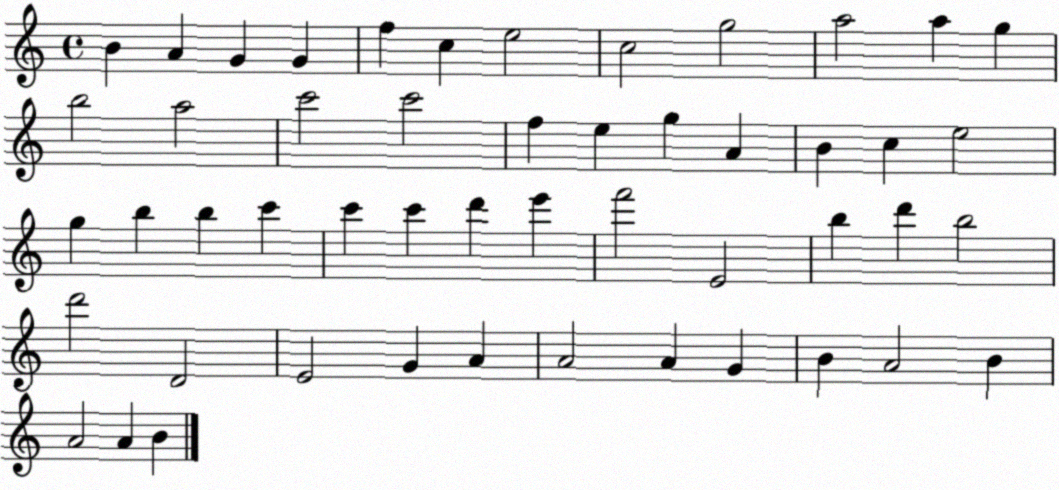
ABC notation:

X:1
T:
M:C
L:1/8
K:C
B2 A2 G2 G2 | f2 c2 e4 | c4 g4 | a4 a2 g2 |
b4 a4 | c'4 c'4 | f2 e2 g2 A2 | B2 c2 e4 |
g2 b2 b2 c'2 | c'2 c'2 d'2 e'2 | f'4 E4 | b2 d'2 b4 |
d'4 D4 | E4 G2 A2 | A4 A2 G2 | B2 A4 B2 |
A4 A2 B2 |]